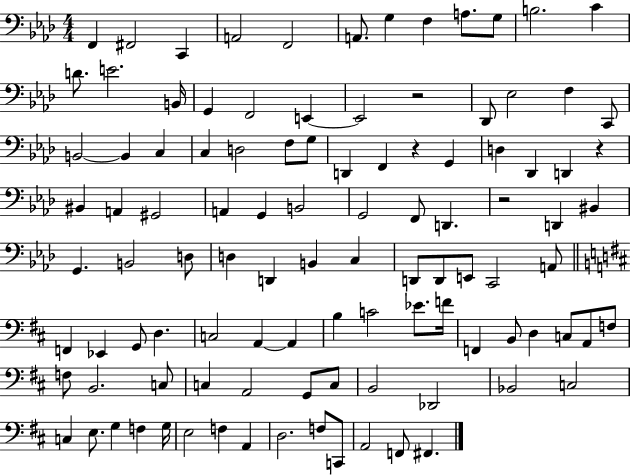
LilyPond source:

{
  \clef bass
  \numericTimeSignature
  \time 4/4
  \key aes \major
  f,4 fis,2 c,4 | a,2 f,2 | a,8. g4 f4 a8. g8 | b2. c'4 | \break d'8. e'2. b,16 | g,4 f,2 e,4~ | e,2 r2 | des,8 ees2 f4 c,8 | \break b,2~ b,4 c4 | c4 d2 f8 g8 | d,4 f,4 r4 g,4 | d4 des,4 d,4 r4 | \break bis,4 a,4 gis,2 | a,4 g,4 b,2 | g,2 f,8 d,4. | r2 d,4 bis,4 | \break g,4. b,2 d8 | d4 d,4 b,4 c4 | d,8 d,8 e,8 c,2 a,8 | \bar "||" \break \key d \major f,4 ees,4 g,8 d4. | c2 a,4~ a,4 | b4 c'2 ees'8. f'16 | f,4 b,8 d4 c8 a,8 f8 | \break f8 b,2. c8 | c4 a,2 g,8 c8 | b,2 des,2 | bes,2 c2 | \break c4 e8. g4 f4 g16 | e2 f4 a,4 | d2. f8 c,8 | a,2 f,8 fis,4. | \break \bar "|."
}